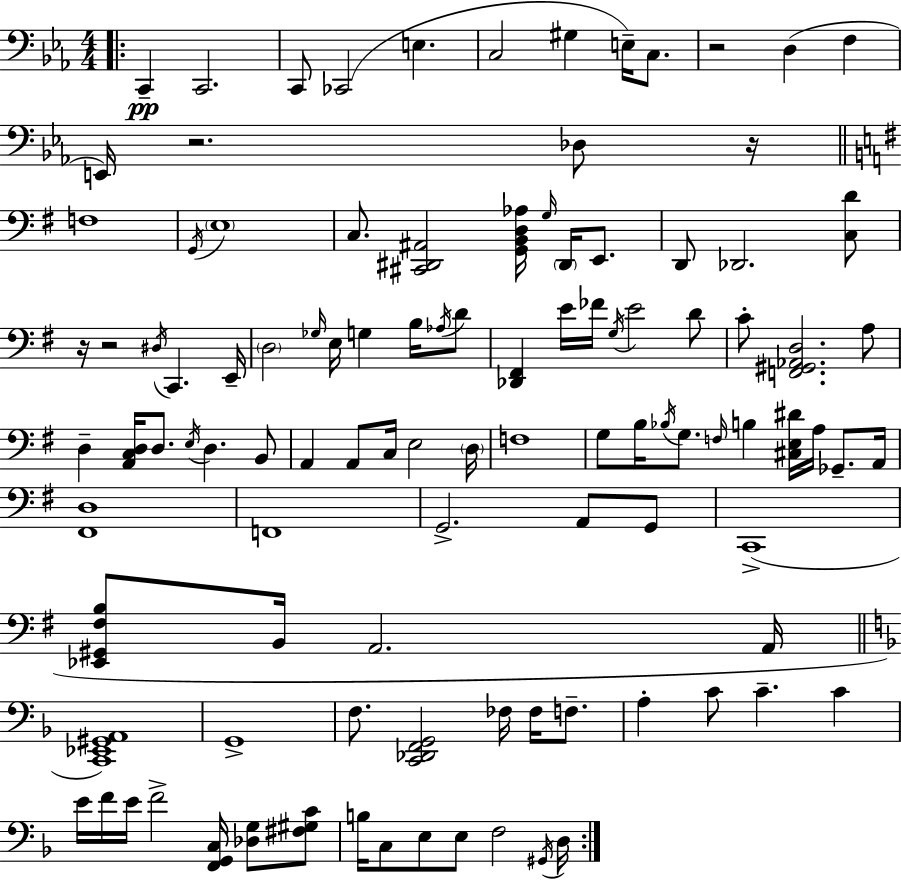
{
  \clef bass
  \numericTimeSignature
  \time 4/4
  \key c \minor
  \repeat volta 2 { \bar ".|:" c,4--\pp c,2. | c,8 ces,2( e4. | c2 gis4 e16--) c8. | r2 d4( f4 | \break e,16) r2. des8 r16 | \bar "||" \break \key g \major f1 | \acciaccatura { g,16 } \parenthesize e1 | c8. <cis, dis, ais,>2 <g, b, d aes>16 \grace { g16 } \parenthesize dis,16 e,8. | d,8 des,2. <c d'>8 | \break r16 r2 \acciaccatura { dis16 } c,4. e,16-- | \parenthesize d2 \grace { ges16 } e16 g4 b16 \acciaccatura { aes16 } d'8 | <des, fis,>4 e'16 fes'16 \acciaccatura { g16 } e'2 d'8 | c'8-. <f, gis, aes, d>2. a8 | \break d4-- <a, c d>16 d8. \acciaccatura { e16 } d4. b,8 | a,4 a,8 c16 e2 \parenthesize d16 | f1 | g8 b16 \acciaccatura { bes16 } g8. \grace { f16 } b4 <cis e dis'>16 a16 ges,8.-- a,16 | \break <fis, d>1 | f,1 | g,2.-> a,8 g,8 | c,1->( | \break <ees, gis, fis b>8 b,16 a,2. a,16 | \bar "||" \break \key f \major <c, ees, gis, a,>1) | g,1-> | f8. <c, des, f, g,>2 fes16 fes16 f8.-- | a4-. c'8 c'4.-- c'4 | \break e'16 f'16 e'16 f'2-> <f, g, c>16 <des g>8 <fis gis c'>8 | b16 c8 e8 e8 f2 \acciaccatura { gis,16 } d16 | }
}